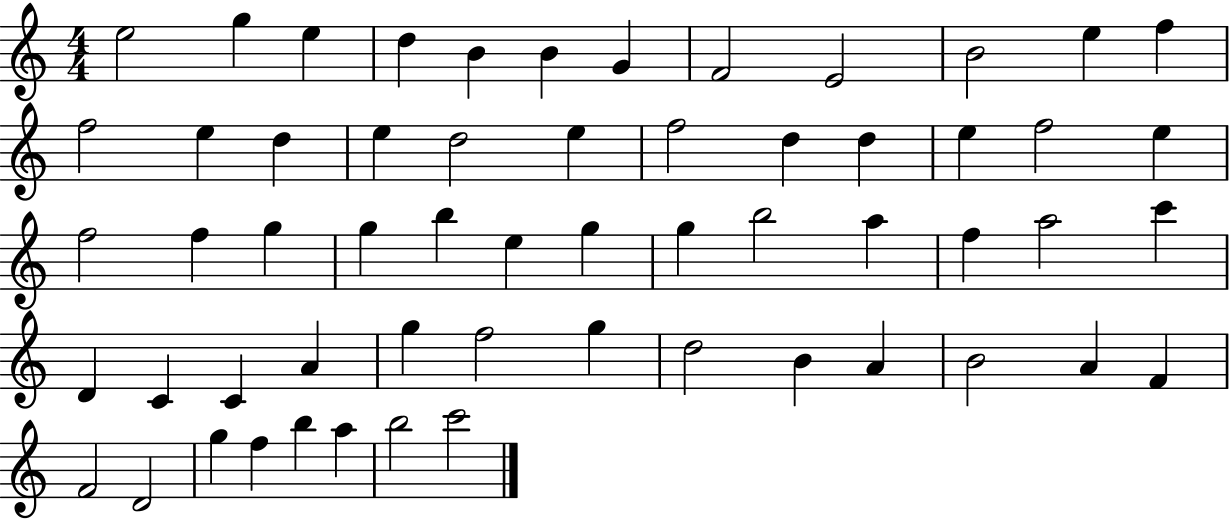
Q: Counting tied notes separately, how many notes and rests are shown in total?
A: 58